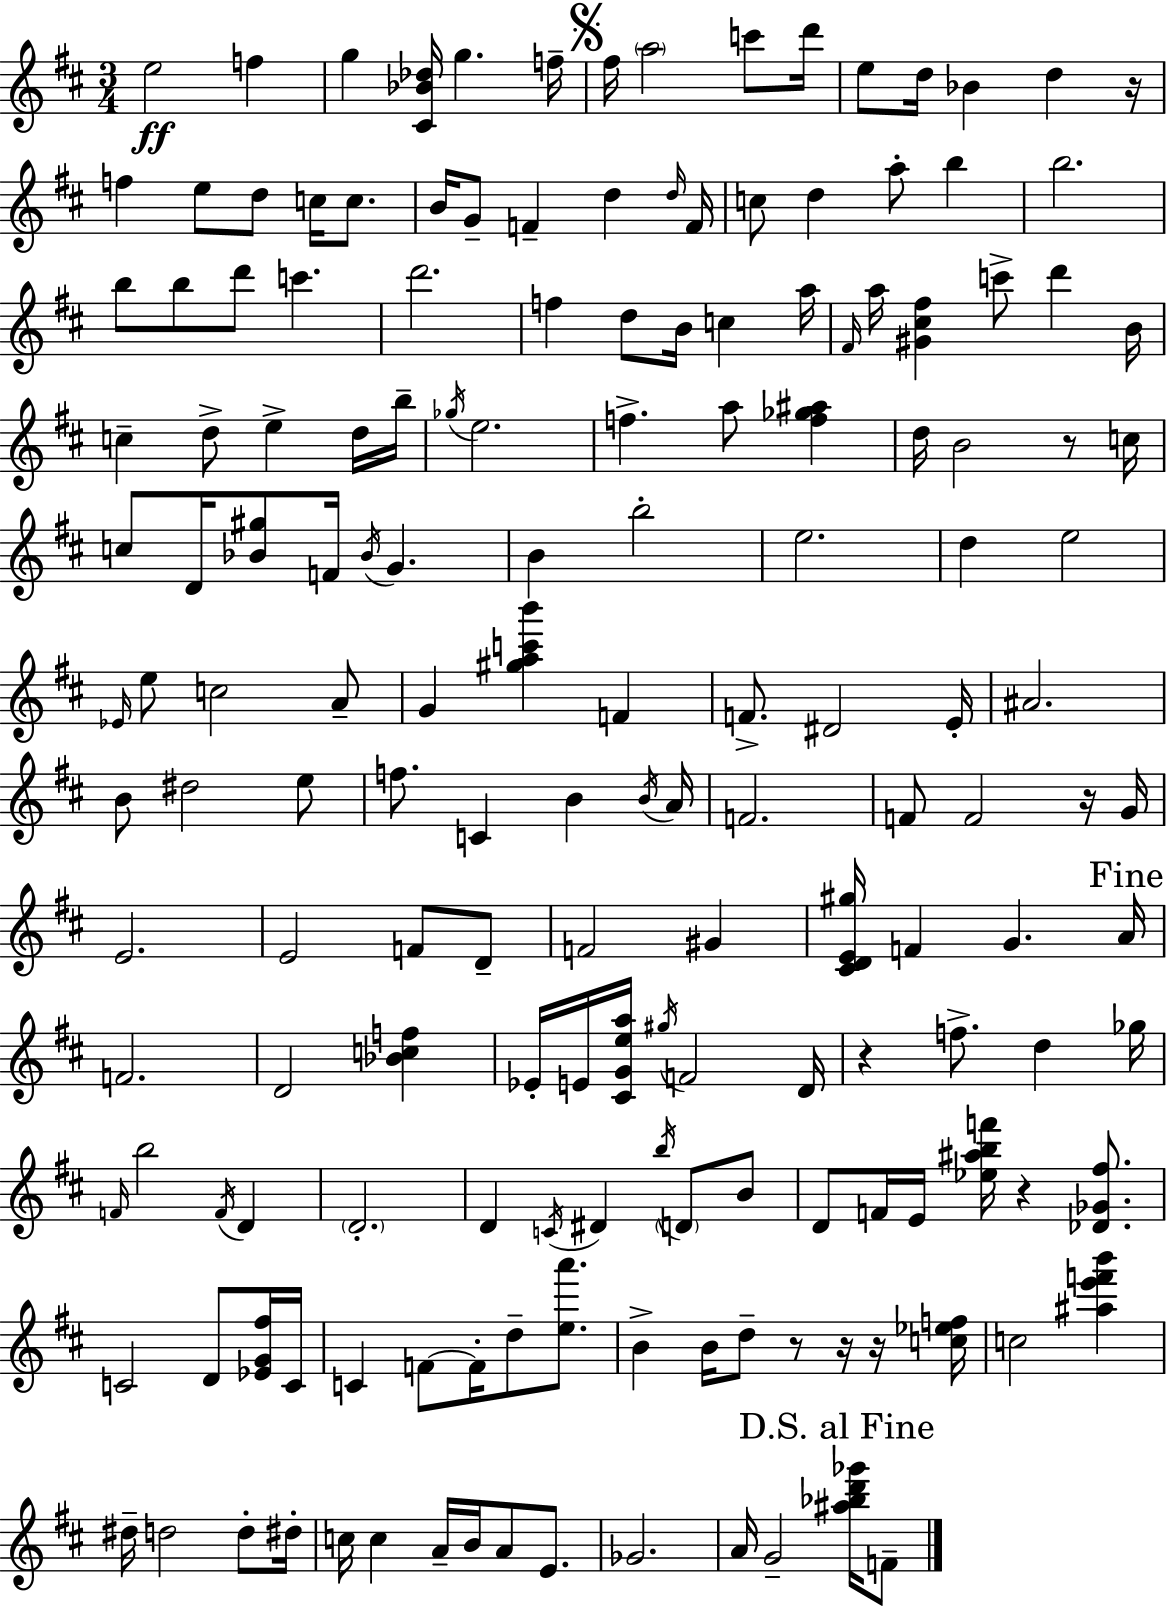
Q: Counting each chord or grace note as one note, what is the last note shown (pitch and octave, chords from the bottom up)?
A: F4